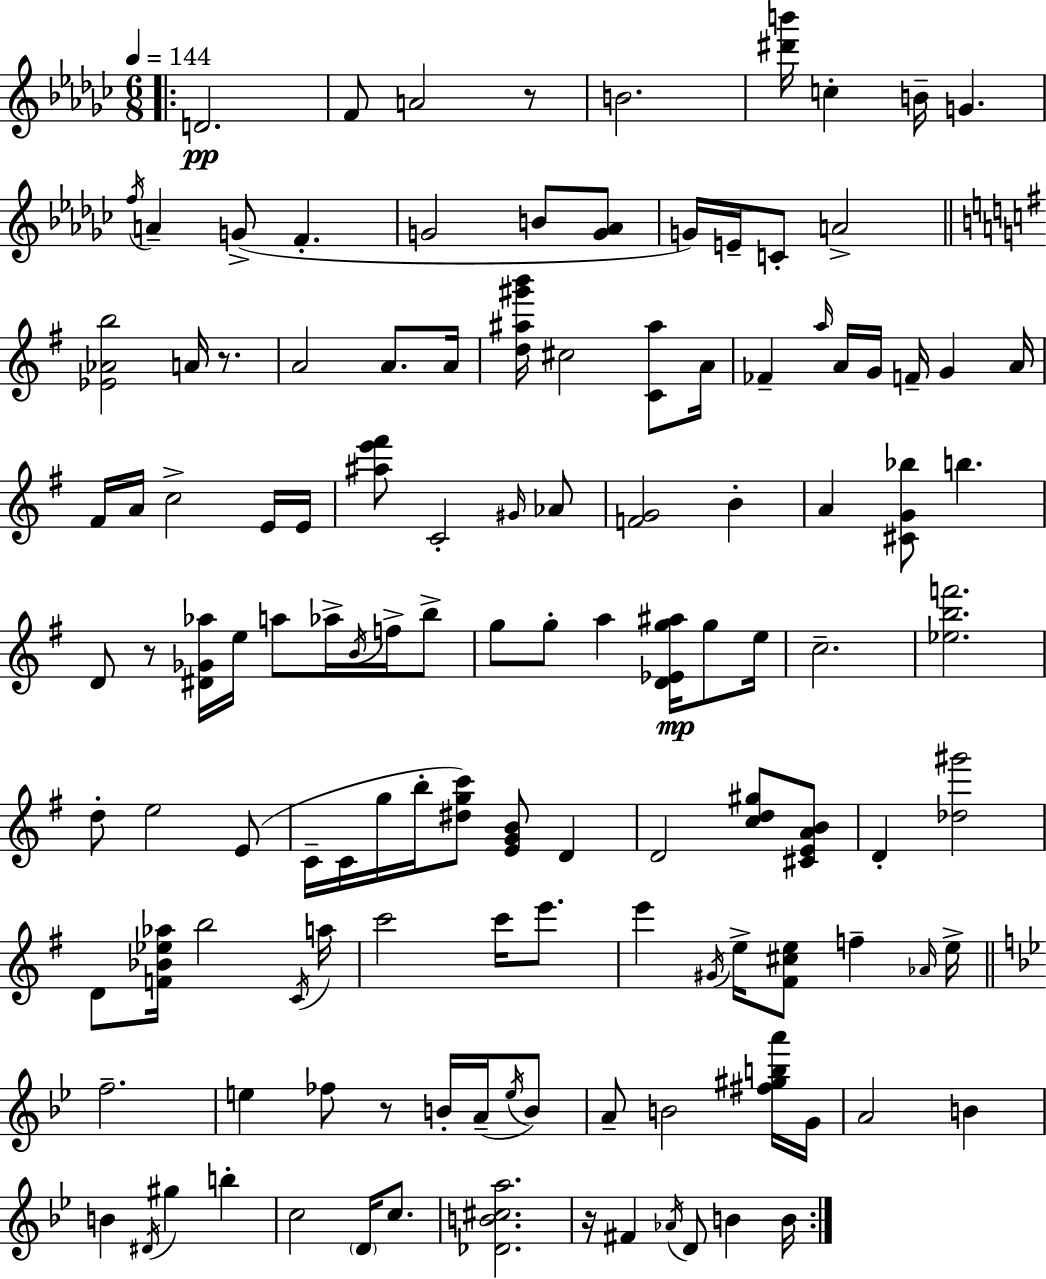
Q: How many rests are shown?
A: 5